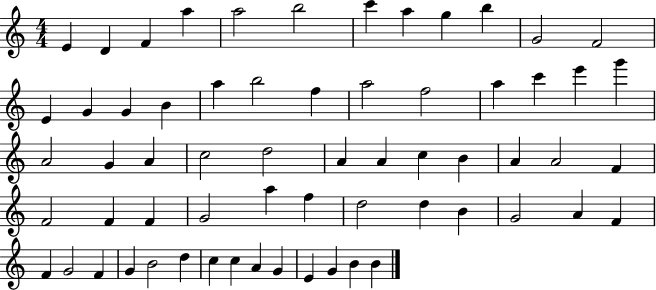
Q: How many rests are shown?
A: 0